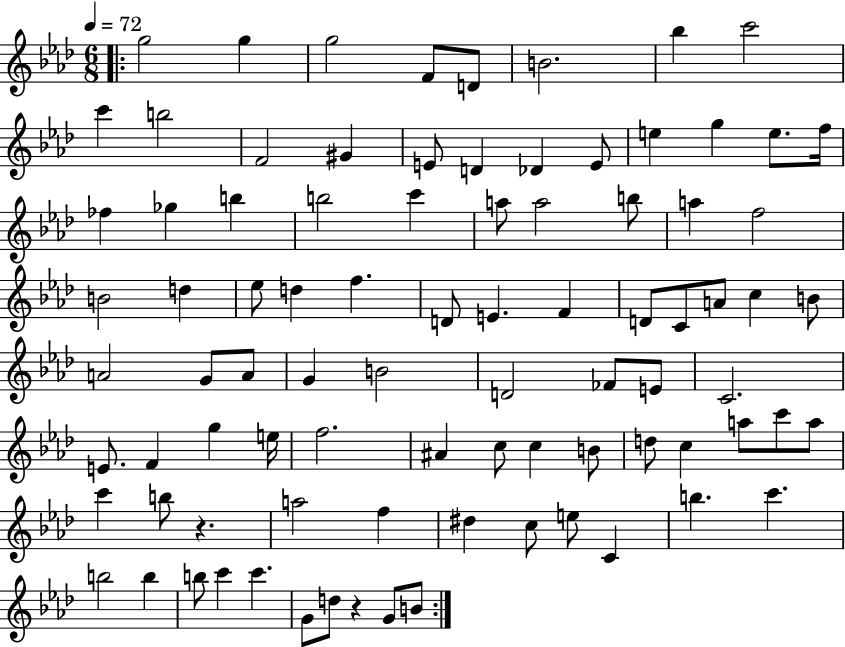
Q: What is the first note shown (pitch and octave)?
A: G5